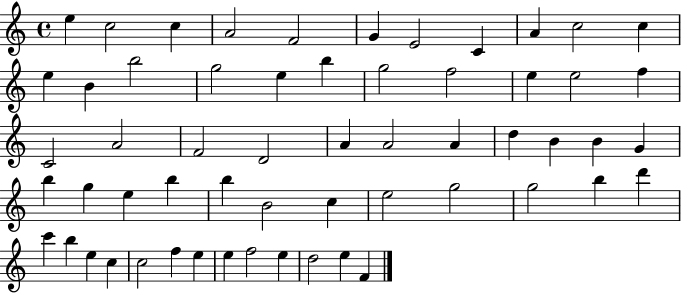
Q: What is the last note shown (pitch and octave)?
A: F4